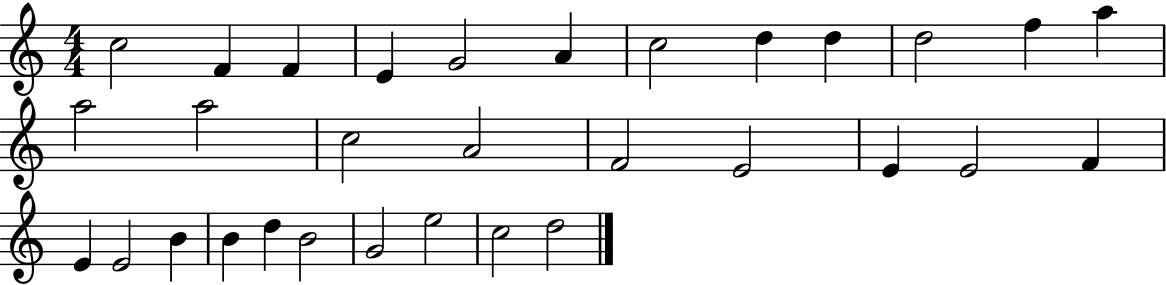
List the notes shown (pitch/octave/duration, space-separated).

C5/h F4/q F4/q E4/q G4/h A4/q C5/h D5/q D5/q D5/h F5/q A5/q A5/h A5/h C5/h A4/h F4/h E4/h E4/q E4/h F4/q E4/q E4/h B4/q B4/q D5/q B4/h G4/h E5/h C5/h D5/h